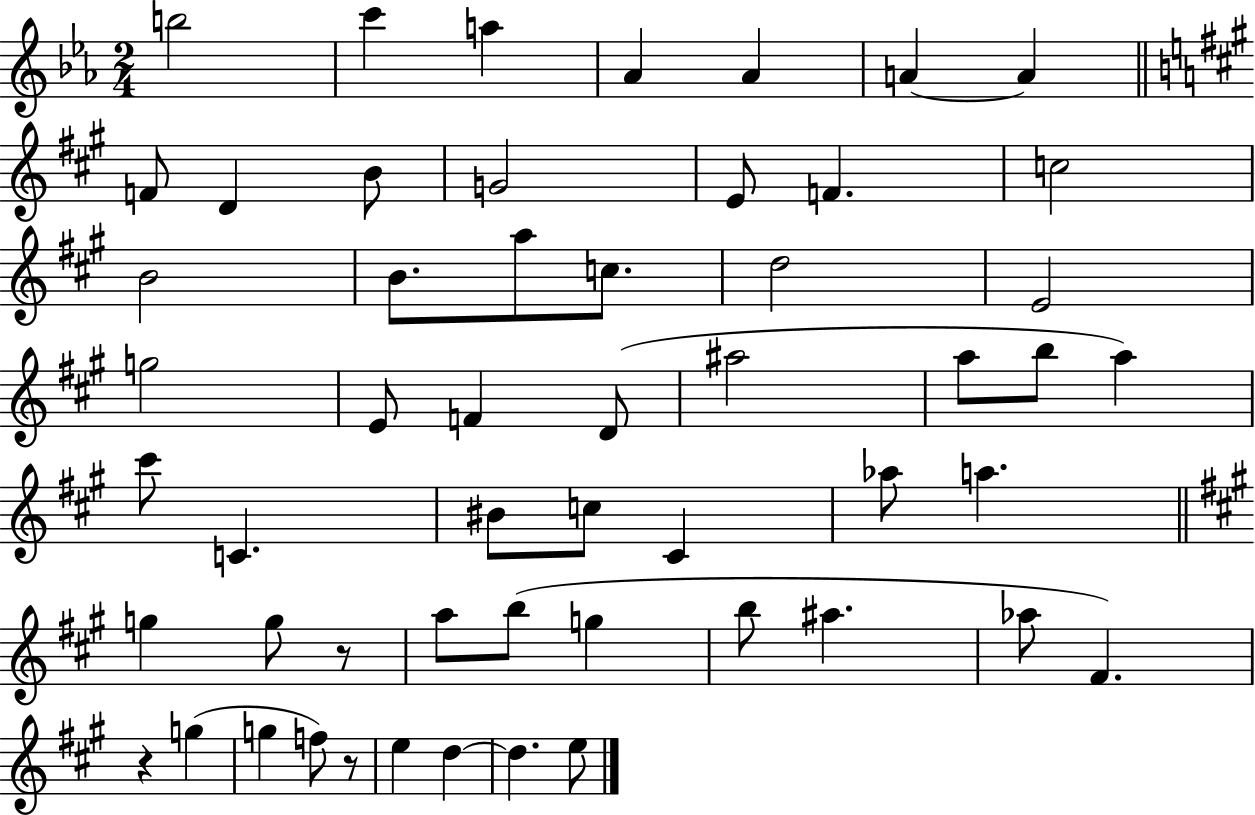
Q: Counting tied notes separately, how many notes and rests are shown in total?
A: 54